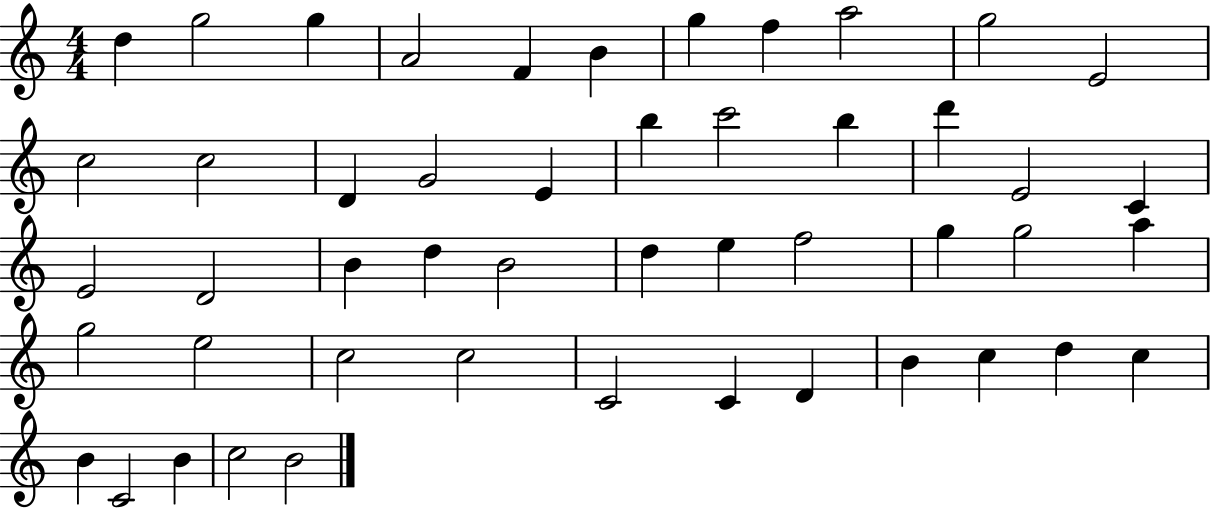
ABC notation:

X:1
T:
M:4/4
L:1/8
K:C
d2 g4 g2 | A4 F2 B2 | g2 f2 a4 | g4 E4 |
c4 c4 | D2 G4 E2 | b2 c'4 b2 | d'2 E4 C2 |
E4 D4 | B2 d2 B4 | d2 e2 f4 | g2 g4 a2 |
g4 e4 | c4 c4 | C4 C2 D2 | B2 c2 d2 c2 |
B2 C4 B2 | c4 B4 |]